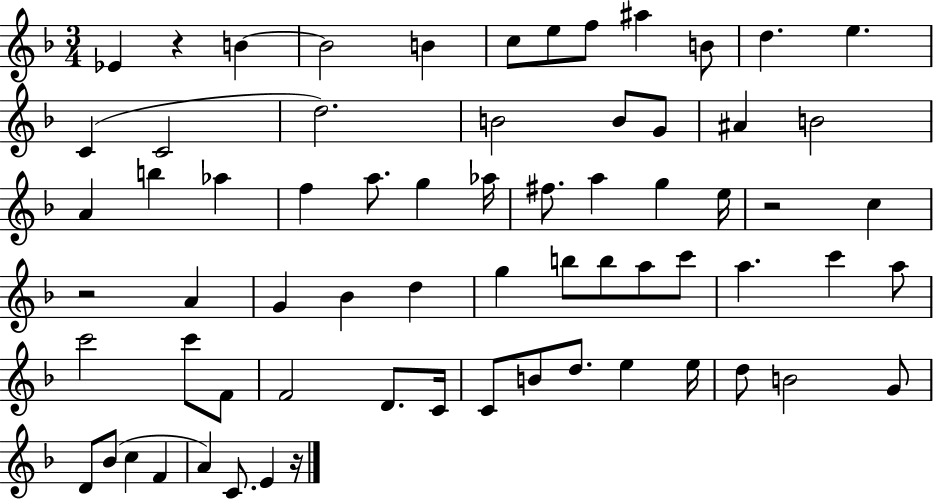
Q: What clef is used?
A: treble